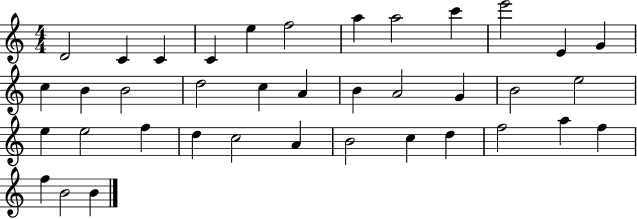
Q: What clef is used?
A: treble